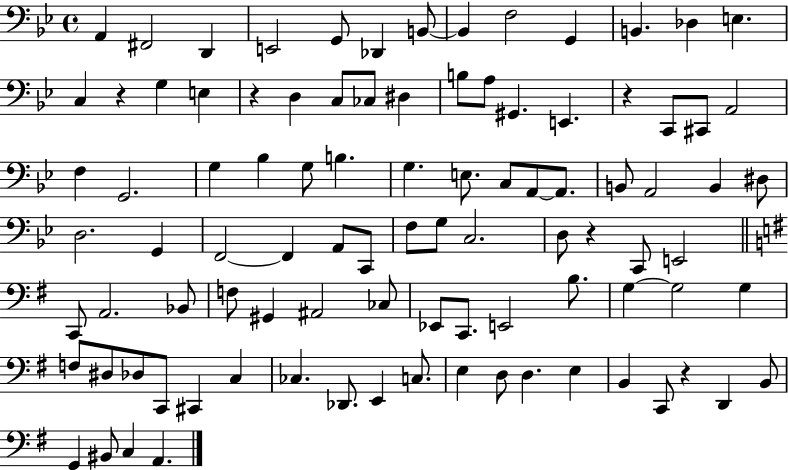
A2/q F#2/h D2/q E2/h G2/e Db2/q B2/e B2/q F3/h G2/q B2/q. Db3/q E3/q. C3/q R/q G3/q E3/q R/q D3/q C3/e Cb3/e D#3/q B3/e A3/e G#2/q. E2/q. R/q C2/e C#2/e A2/h F3/q G2/h. G3/q Bb3/q G3/e B3/q. G3/q. E3/e. C3/e A2/e A2/e. B2/e A2/h B2/q D#3/e D3/h. G2/q F2/h F2/q A2/e C2/e F3/e G3/e C3/h. D3/e R/q C2/e E2/h C2/e A2/h. Bb2/e F3/e G#2/q A#2/h Cb3/e Eb2/e C2/e. E2/h B3/e. G3/q G3/h G3/q F3/e D#3/e Db3/e C2/e C#2/q C3/q Cb3/q. Db2/e. E2/q C3/e. E3/q D3/e D3/q. E3/q B2/q C2/e R/q D2/q B2/e G2/q B#2/e C3/q A2/q.